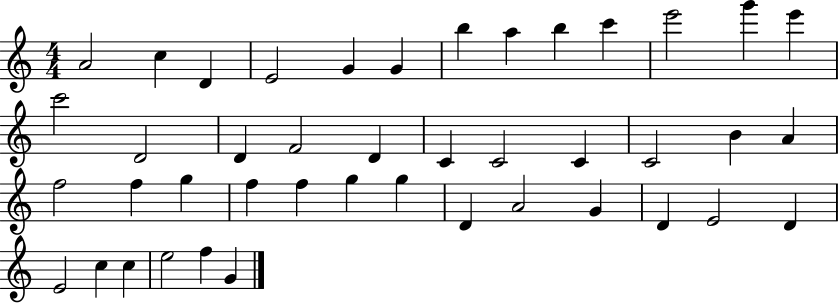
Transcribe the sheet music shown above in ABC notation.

X:1
T:
M:4/4
L:1/8
K:C
A4 c2 D2 | E4 G2 G2 | b2 a2 b2 c'2 | e'4 g'2 e'2 |
c'4 D4 | D2 F4 D2 | C2 C4 C2 | C4 B2 A2 |
f4 f2 g2 | f2 f2 g2 g2 | D2 A4 G2 | D2 E4 D2 |
E4 c2 c2 | e4 f2 G2 |]